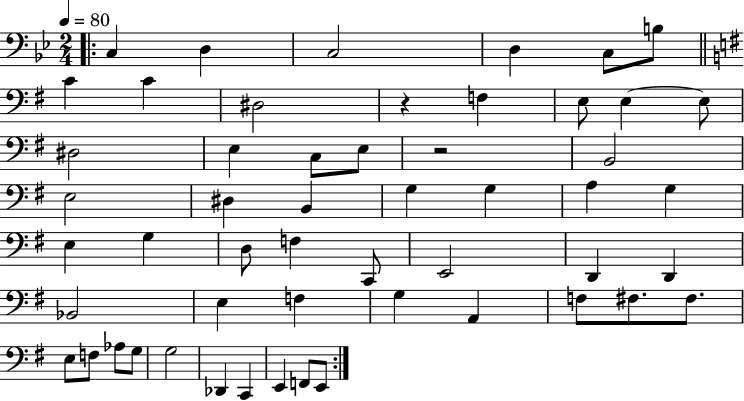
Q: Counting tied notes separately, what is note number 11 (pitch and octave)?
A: E3